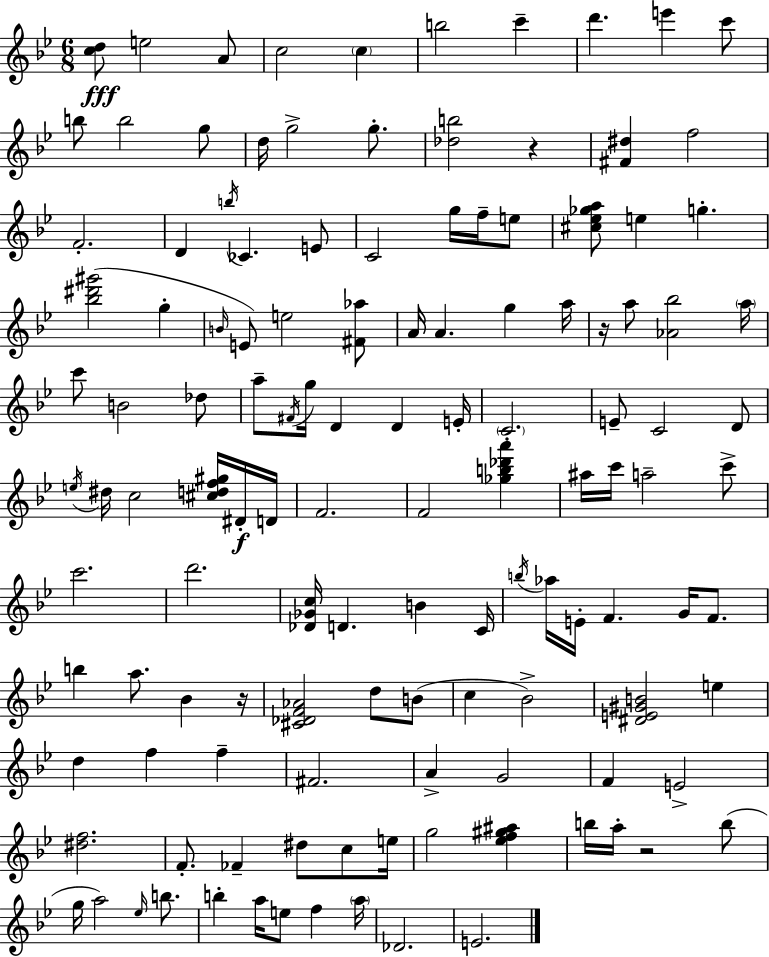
{
  \clef treble
  \numericTimeSignature
  \time 6/8
  \key g \minor
  <c'' d''>8\fff e''2 a'8 | c''2 \parenthesize c''4 | b''2 c'''4-- | d'''4. e'''4 c'''8 | \break b''8 b''2 g''8 | d''16 g''2-> g''8.-. | <des'' b''>2 r4 | <fis' dis''>4 f''2 | \break f'2.-. | d'4 \acciaccatura { b''16 } ces'4. e'8 | c'2 g''16 f''16-- e''8 | <cis'' ees'' ges'' a''>8 e''4 g''4.-. | \break <bes'' dis''' gis'''>2( g''4-. | \grace { b'16 } e'8) e''2 <fis' aes''>8 | a'16 a'4. g''4 a''16 | r16 a''8 <aes' bes''>2 \parenthesize a''16 | \break c'''8 b'2 des''8 | a''8-- \acciaccatura { fis'16 } g''16 d'4 d'4 e'16-. | \parenthesize c'2.-. | e'8-- c'2 d'8 | \break \acciaccatura { e''16 } dis''16 c''2 <cis'' d'' f'' gis''>16 dis'16-.\f d'16 | f'2. | f'2 <ges'' b'' des''' a'''>4 | ais''16 c'''16 a''2-- c'''8-> | \break c'''2. | d'''2. | <des' ges' c''>16 d'4. b'4 c'16 | \acciaccatura { b''16 } aes''16 e'16-. f'4. g'16 f'8. | \break b''4 a''8. bes'4 r16 | <cis' des' f' aes'>2 d''8 b'8( | c''4 bes'2->) | <dis' e' gis' b'>2 e''4 | \break d''4 f''4 f''4-- | fis'2. | a'4-> g'2 | f'4 e'2-> | \break <dis'' f''>2. | f'8.-. fes'4-- dis''8 c''8 e''16 | g''2 <ees'' f'' gis'' ais''>4 | b''16 a''16-. r2 b''8( | \break g''16 a''2) \grace { ees''16 } b''8. | b''4-. a''16 e''8 f''4 \parenthesize a''16 | des'2. | e'2. | \break \bar "|."
}